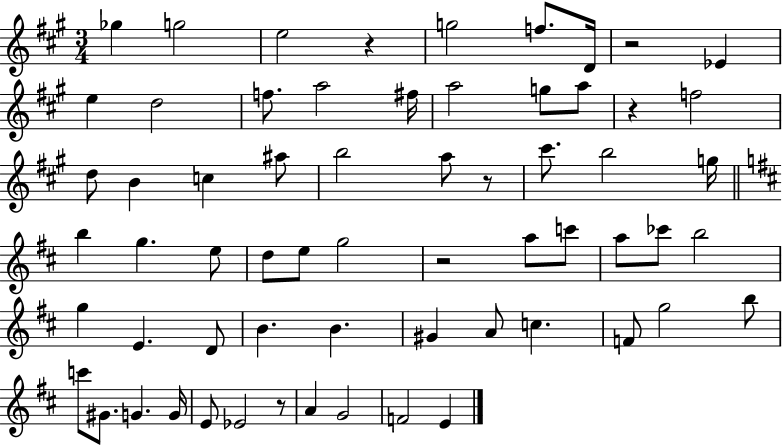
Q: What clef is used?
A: treble